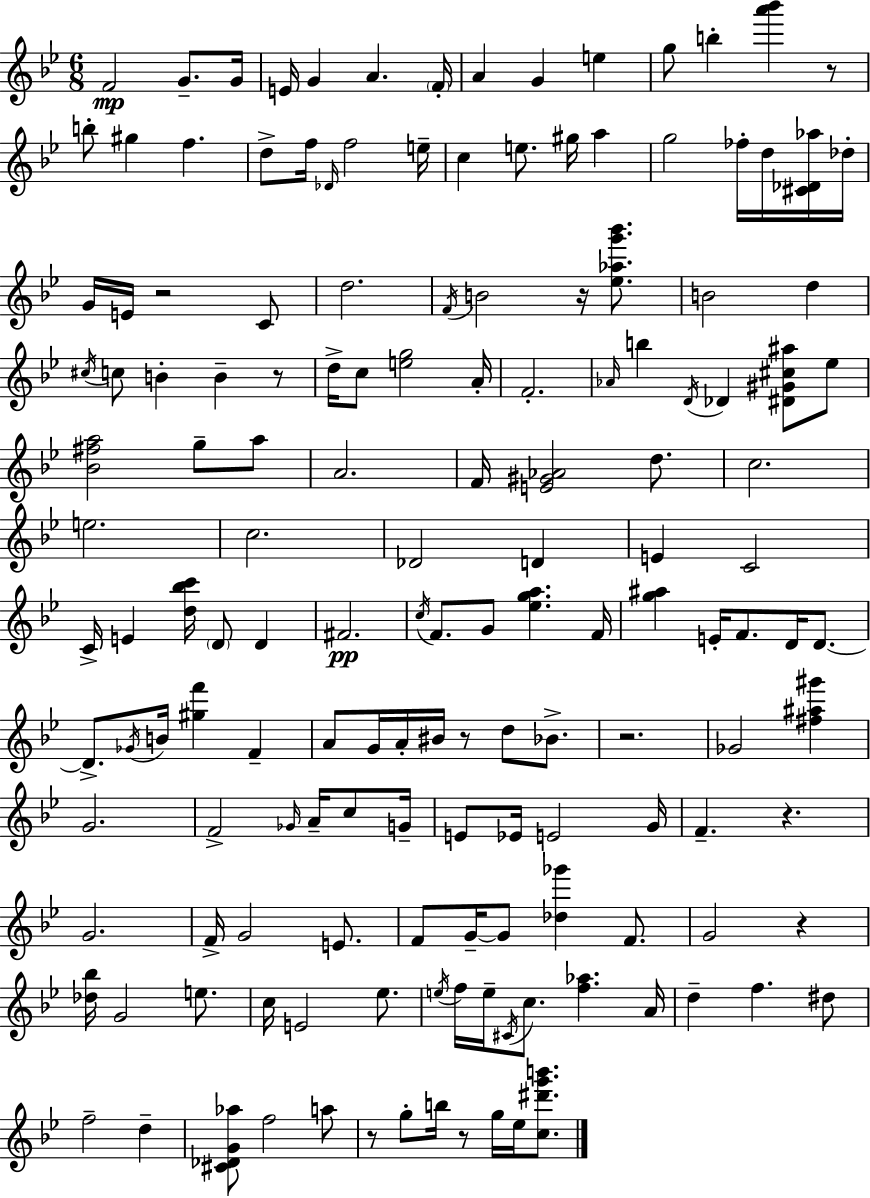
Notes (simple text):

F4/h G4/e. G4/s E4/s G4/q A4/q. F4/s A4/q G4/q E5/q G5/e B5/q [A6,Bb6]/q R/e B5/e G#5/q F5/q. D5/e F5/s {Db4/s} F5/h E5/s C5/q E5/e. G#5/s A5/q G5/h Fb5/s D5/s [C#4,Db4,Ab5]/s Db5/s G4/s E4/s R/h C4/e D5/h. {F4/s} B4/h R/s [Eb5,Ab5,G6,Bb6]/e. B4/h D5/q {C#5/s} C5/e B4/q B4/q R/e D5/s C5/e [E5,G5]/h A4/s F4/h. {Ab4/s} B5/q {D4/s} Db4/q [D#4,G#4,C#5,A#5]/e Eb5/e [Bb4,F#5,A5]/h G5/e A5/e A4/h. F4/s [E4,G#4,Ab4]/h D5/e. C5/h. E5/h. C5/h. Db4/h D4/q E4/q C4/h C4/s E4/q [D5,Bb5,C6]/s D4/e D4/q F#4/h. {C5/s} F4/e. G4/e [Eb5,G5,A5]/q. F4/s [G5,A#5]/q E4/s F4/e. D4/s D4/e. D4/e. {Gb4/s} B4/s [G#5,F6]/q F4/q A4/e G4/s A4/s B#4/s R/e D5/e Bb4/e. R/h. Gb4/h [F#5,A#5,G#6]/q G4/h. F4/h {Gb4/s} A4/s C5/e G4/s E4/e Eb4/s E4/h G4/s F4/q. R/q. G4/h. F4/s G4/h E4/e. F4/e G4/s G4/e [Db5,Gb6]/q F4/e. G4/h R/q [Db5,Bb5]/s G4/h E5/e. C5/s E4/h Eb5/e. {E5/s} F5/s E5/s {C#4/s} C5/e. [F5,Ab5]/q. A4/s D5/q F5/q. D#5/e F5/h D5/q [C#4,Db4,G4,Ab5]/e F5/h A5/e R/e G5/e B5/s R/e G5/s Eb5/s [C5,D#6,G6,B6]/e.